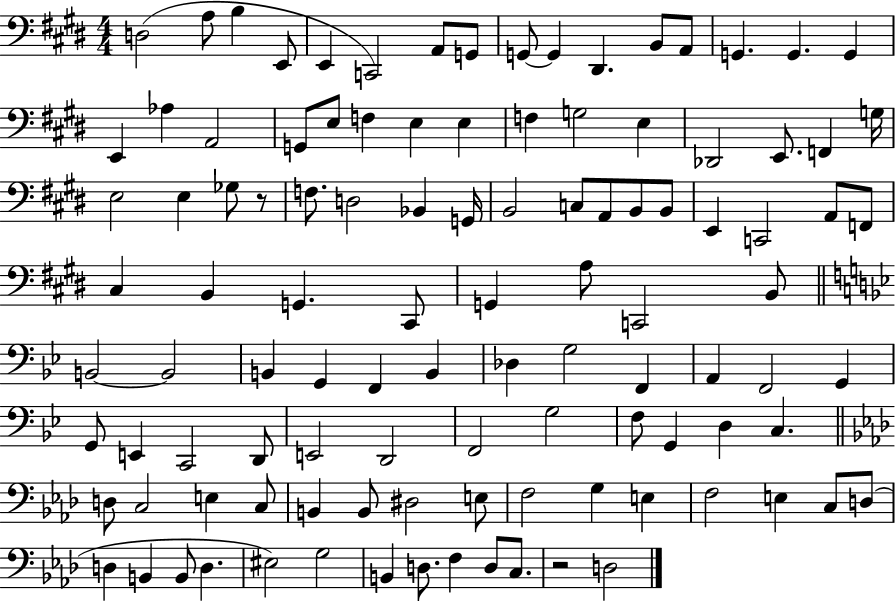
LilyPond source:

{
  \clef bass
  \numericTimeSignature
  \time 4/4
  \key e \major
  d2( a8 b4 e,8 | e,4 c,2) a,8 g,8 | g,8~ g,4 dis,4. b,8 a,8 | g,4. g,4. g,4 | \break e,4 aes4 a,2 | g,8 e8 f4 e4 e4 | f4 g2 e4 | des,2 e,8. f,4 g16 | \break e2 e4 ges8 r8 | f8. d2 bes,4 g,16 | b,2 c8 a,8 b,8 b,8 | e,4 c,2 a,8 f,8 | \break cis4 b,4 g,4. cis,8 | g,4 a8 c,2 b,8 | \bar "||" \break \key bes \major b,2~ b,2 | b,4 g,4 f,4 b,4 | des4 g2 f,4 | a,4 f,2 g,4 | \break g,8 e,4 c,2 d,8 | e,2 d,2 | f,2 g2 | f8 g,4 d4 c4. | \break \bar "||" \break \key f \minor d8 c2 e4 c8 | b,4 b,8 dis2 e8 | f2 g4 e4 | f2 e4 c8 d8( | \break d4 b,4 b,8 d4. | eis2) g2 | b,4 d8. f4 d8 c8. | r2 d2 | \break \bar "|."
}